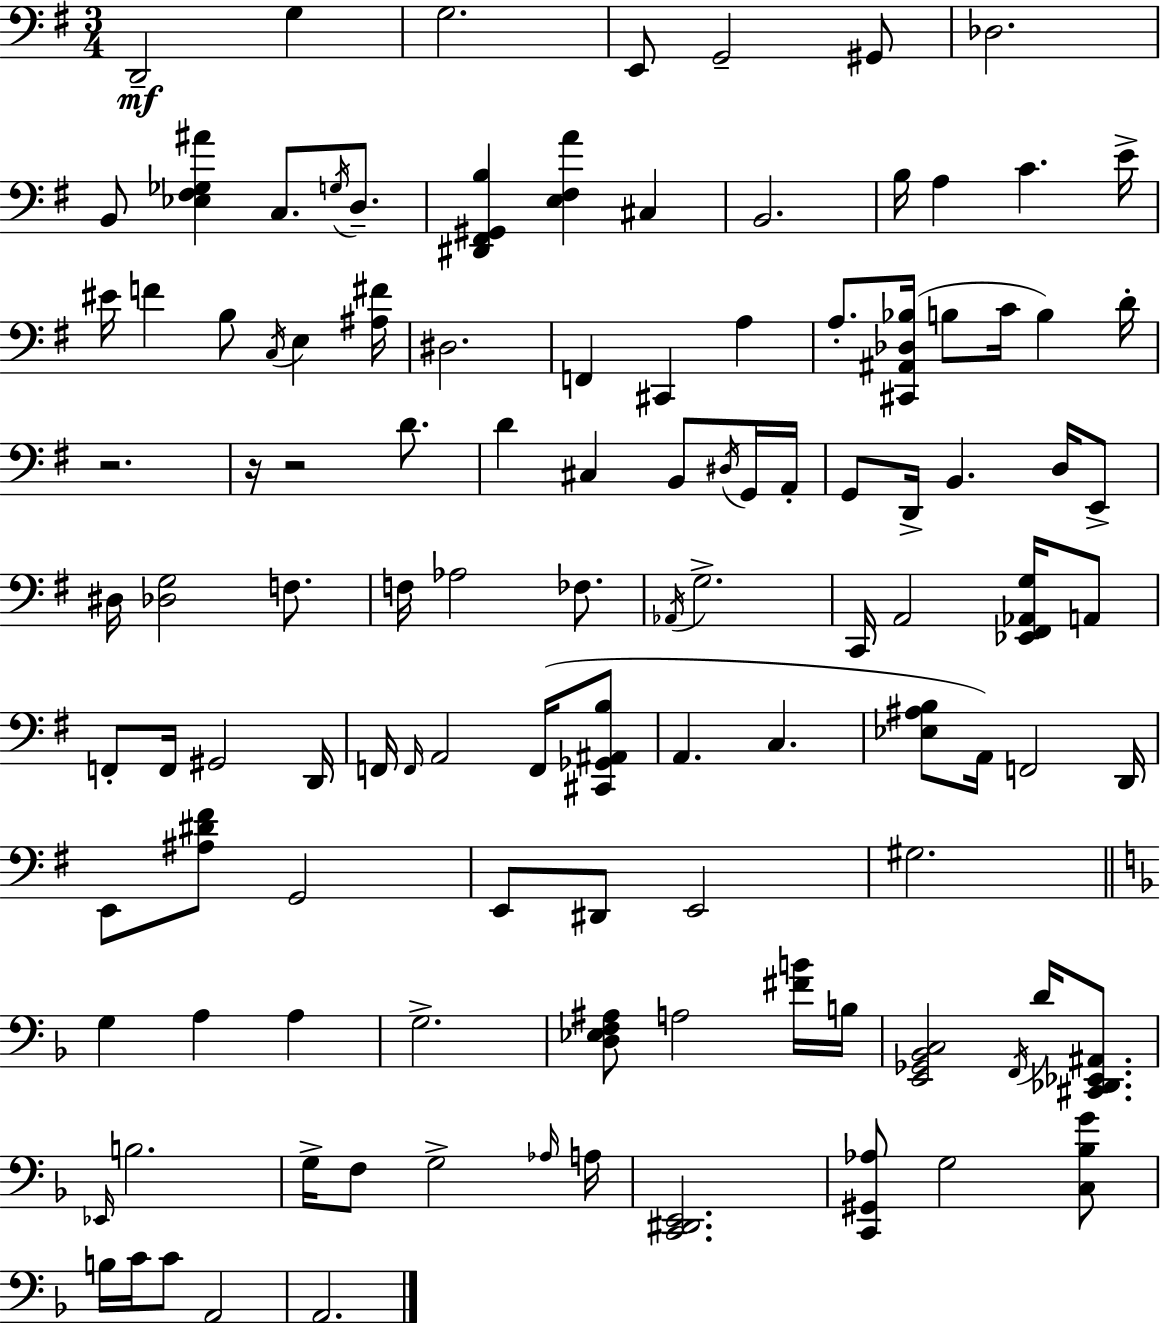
X:1
T:
M:3/4
L:1/8
K:Em clef=bass
!mf!!tenuto!D,,4 G,2 | G,6 | E,, !tenuto!G,,4 ^G,, | _D,6 |
B,, [_E,F,_G,^A]2 C,3/2 {/=G,/2} !tenuto!D,3/2 | [^D,,F,,^G,,B,]2 [E,F,A]2 ^C,2 | B,,6 | B,/2 A,2 C3 !accent!E/2 |
^E/2 =F2 B, {/C,/2} =E,2 [^A,^F]/2 | ^D,6 | =F,,2 ^C,,2 A,2 | .A,3/2 ([^C,,^A,,_D,_B,]/2 =B, =C/2 =B,2) .=D/2 |
z6 | z/2 z4 D3/2 | D2 ^C,2 B,, {/^D,/2} G,,/2 .A,,/2 | G,, !accent!D,,/2 B,,3 D,/2 !accent!E,, |
^D,/2 [_D,G,]4 =F,3/2 | =F,/2 _A,4 _F,3/2 | {/_A,,/2} !accent!G,6 | C,,/2 A,,4 [_E,,F,,_A,,G,]/2 =A,, |
.=F,, =F,,/2 ^G,,4 D,,/2 | =F,,/2 {=F,,/2} A,,4 (=F,,/2 [^C,,_G,,^A,,B,] | A,,3 C,3 | [_E,^A,B,] =A,,/2) =F,,4 D,,/2 |
E,, [^A,^DF] G,,4 | E,, ^D,, E,,4 | ^G,6 ||
K:F clef=bass
G,2 A,2 A,2 | !accent!G,6 | [D,_E,F,^A,] =A,4 [^F=B]/2 =B,/2 | [E,,_G,,B,,C,]4 {/F,,/2} D/2 [^C,,_D,,_E,,^A,,]3/2 |
{_E,,/2} =B,6 | !accent!G,/2 F, !accent!G,4 {_A,/2} =A,/2 | [C,,^D,,E,,]6 | [C,,^G,,_A,] =G,4 [C,B,=G] |
=B,/2 C/2 C A,,4 | A,,6 |]